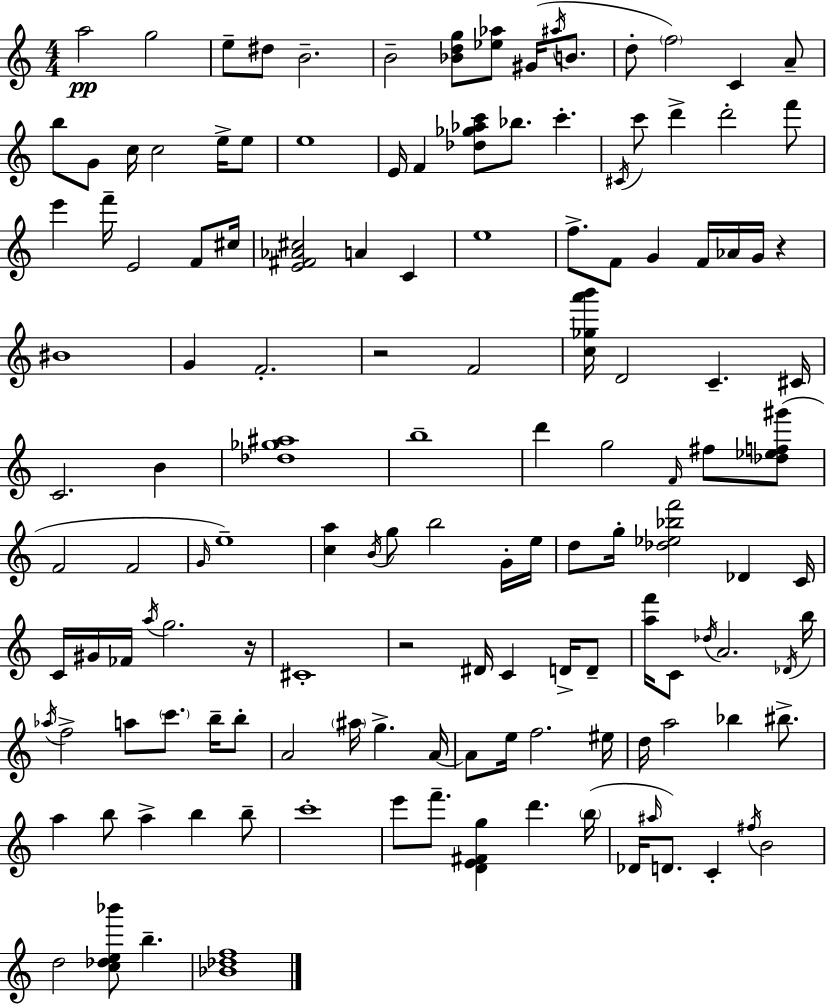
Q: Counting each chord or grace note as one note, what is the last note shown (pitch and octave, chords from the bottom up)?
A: [Bb4,Db5,F5]